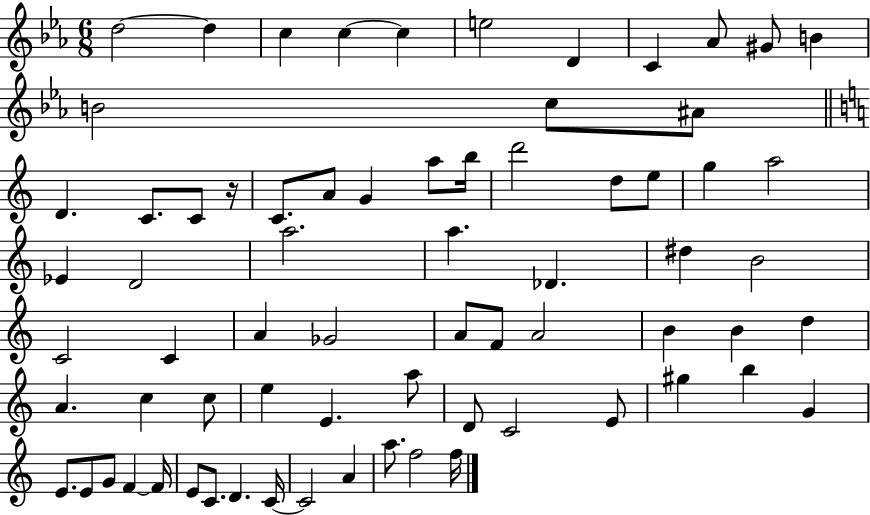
X:1
T:
M:6/8
L:1/8
K:Eb
d4- d2 | c2 c2- c2 | =e4 D2 | C2 A ^G =B2 |
=B4 c ^A ||
K:C
D3 C3/2 C z/2 | C3/2 A G2 a b/2 | d'4 d e | g2 a4 |
_E2 D4 | a6 | a3 _D3 | ^d2 B4 |
C4 C2 | A2 _G4 | A F A4 | B2 B2 d2 |
A3 c2 c | e2 E3 a | D C4 E | ^g2 b2 =G2 |
E3/2 E G F2- F/2 | E C3/2 D3 C/2- | C4 A2 | a3/2 f4 f/2 |]